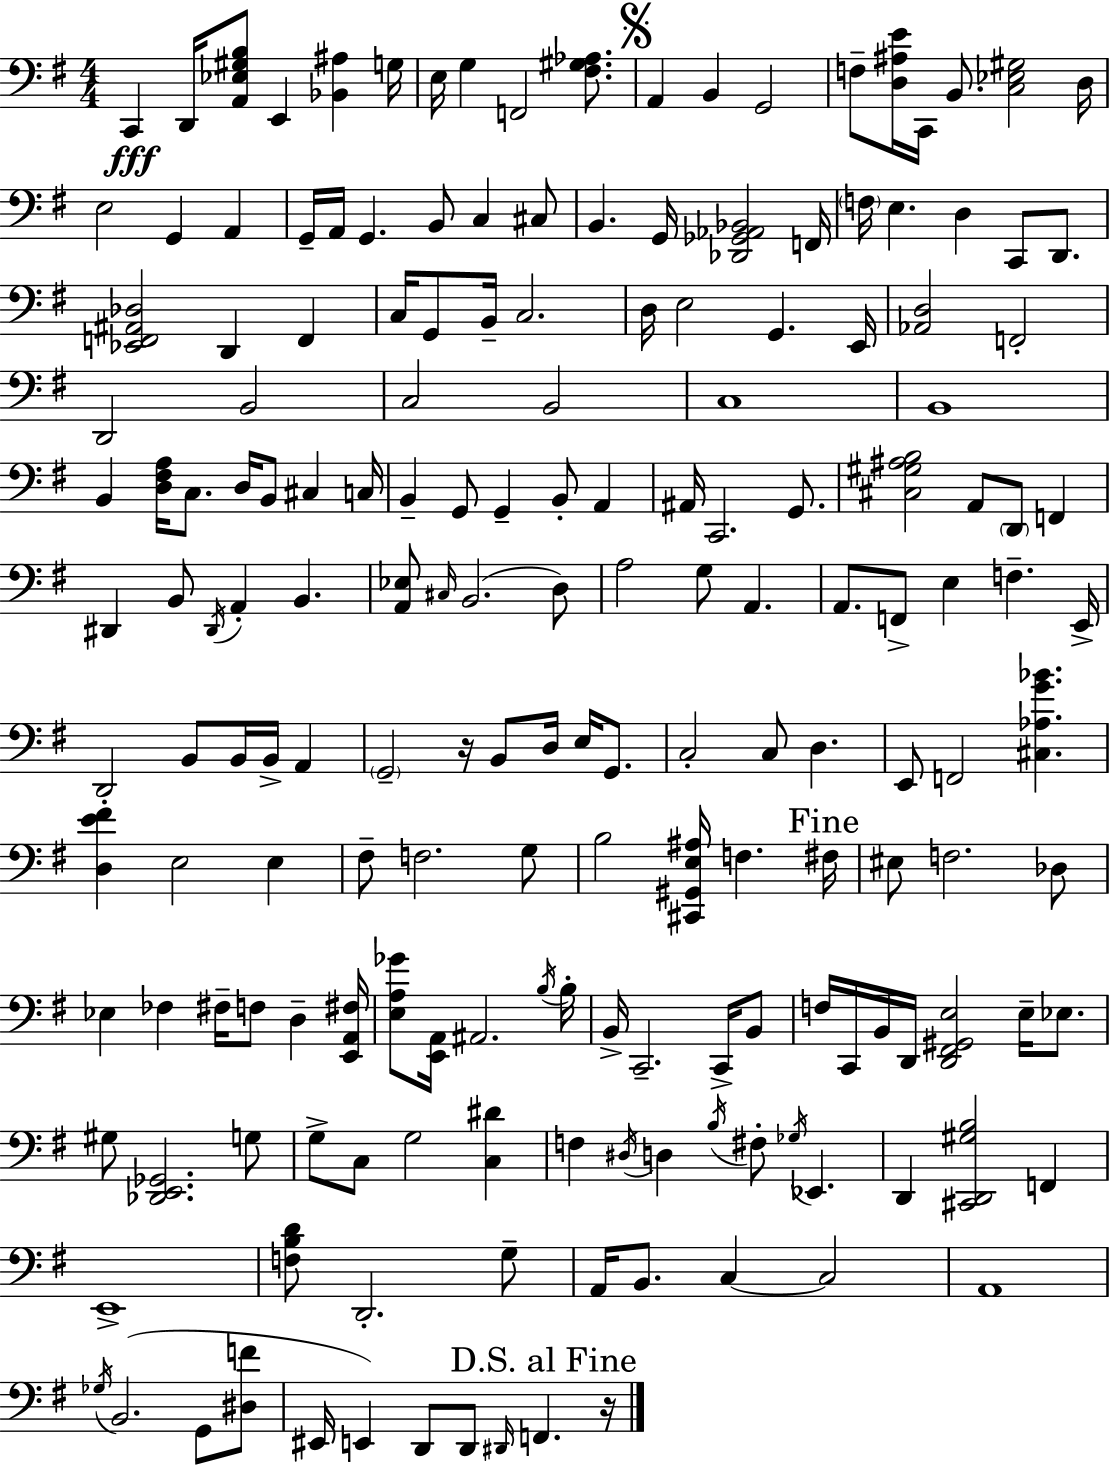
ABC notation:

X:1
T:
M:4/4
L:1/8
K:Em clef=bass
!fff!C,,2 D,,/2 [A,,_E,^G,B,] =E,,2 [_B,,^A,]2 =G,/2 | E,/2 G,2 =F,,4 [^F,^G,_A,]3/2 !segno!| A,,2 B,,2 G,,4 | !tenuto!=F, [D,^A,E]/2 C,,/2 B,,3/2 [C,_E,^G,]4 D,/2 |
E,4 G,,2 A,,2 | !tenuto!G,,/2 A,,/2 G,,3 B,, C,2 ^C, | B,,3 G,,/2 [_D,,_G,,_A,,_B,,]4 =F,,/2 | =F,/2 E,3 D,2 C,, D,,3/2 |
[_E,,=F,,^A,,_D,]4 =D,,2 =F,,2 | C,/2 G,, !tenuto!B,,/2 C,6 | D,/2 E,4 G,,3 E,,/2 | [_A,,D,]4 .=F,,4 |
D,,4 B,,4 | C,4 B,,4 | C,8 | B,,8 |
B,,2 [D,F,A,]/2 C,3/2 D,/2 B,, ^C,2 =C,/2 | !tenuto!B,,2 G,, !tenuto!G,,2 .B,, A,,2 | ^A,,/2 C,,6 G,,3/2 | [^C,^G,^A,B,]4 =A,, D,, =F,,2 |
^D,,2 B,, {/^D,,/2} .A,,2 B,,3 | [A,,_E,] {^C,/2} (B,,6 D,) | A,4 G, A,,3 | A,,3/2 !accent!=F,, E,2 !tenuto!=F,3 !accent!E,,/2 |
.D,,4 B,, B,,/2 !accent!B,,/2 A,,2 | !tenuto!G,,4 z/2 B,, D,/2 E,/2 G,,3/2 | .C,4 C, D,3 | E,, =F,,4 [^C,_A,G_B]3 |
[D,EF]2 E,4 E,2 | !tenuto!F, =F,6 G, | B,4 [^C,,^G,,E,^A,]/2 =F,3 ^F,/2 "^Fine"| ^E, =F,6 _D, |
_E,2 _F,2 !tenuto!^F,/2 =F, !tenuto!D,2 [=E,,A,,^F,]/2 | [E,A,_G] [E,,A,,]/2 ^A,,6 {/B,/2} .B,/2 | !accent!B,,/2 !tenuto!C,,6 !accent!C,,/2 B,, | =F,/2 C,,/2 B,,/2 D,,/2 [D,,^F,,^G,,E,]4 !tenuto!E,/2 _E,3/2 |
^G, [_D,,E,,_G,,]6 =G, | !accent!G, C, G,4 [C,^D]2 | =F,2 {/^D,/2} =D,2 {/B,/2} .^F, {/_G,/2} _E,,3 | D,,2 [^C,,D,,^G,B,]4 =F,,2 |
!accent!E,,8 | [=F,B,D] .D,,6 !tenuto!G, | A,,/2 B,,3/2 C,2- C,4 | A,,8 |
{/_G,/2} (B,,6 =G,, [^D,=F] | ^E,,/2 =E,,2) D,, D,, {^D,,/2} =F,,3 z/2 "^D.S. al Fine"|]